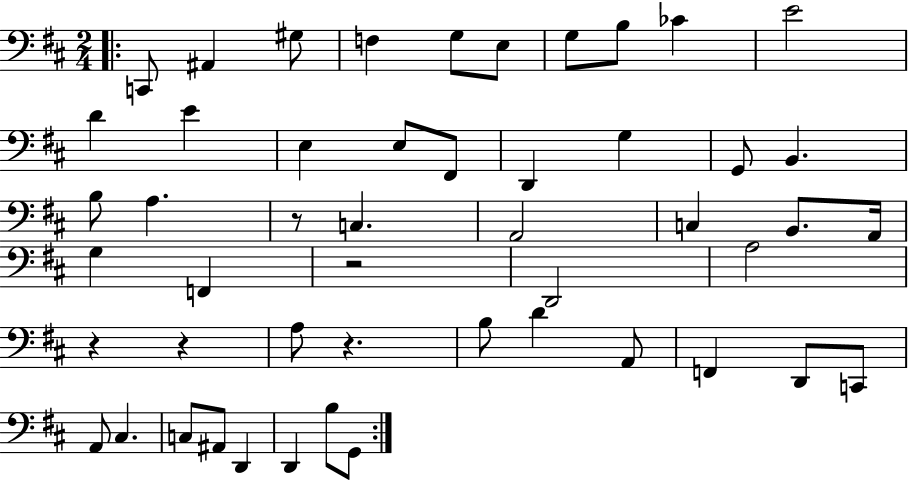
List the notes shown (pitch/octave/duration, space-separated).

C2/e A#2/q G#3/e F3/q G3/e E3/e G3/e B3/e Cb4/q E4/h D4/q E4/q E3/q E3/e F#2/e D2/q G3/q G2/e B2/q. B3/e A3/q. R/e C3/q. A2/h C3/q B2/e. A2/s G3/q F2/q R/h D2/h A3/h R/q R/q A3/e R/q. B3/e D4/q A2/e F2/q D2/e C2/e A2/e C#3/q. C3/e A#2/e D2/q D2/q B3/e G2/e